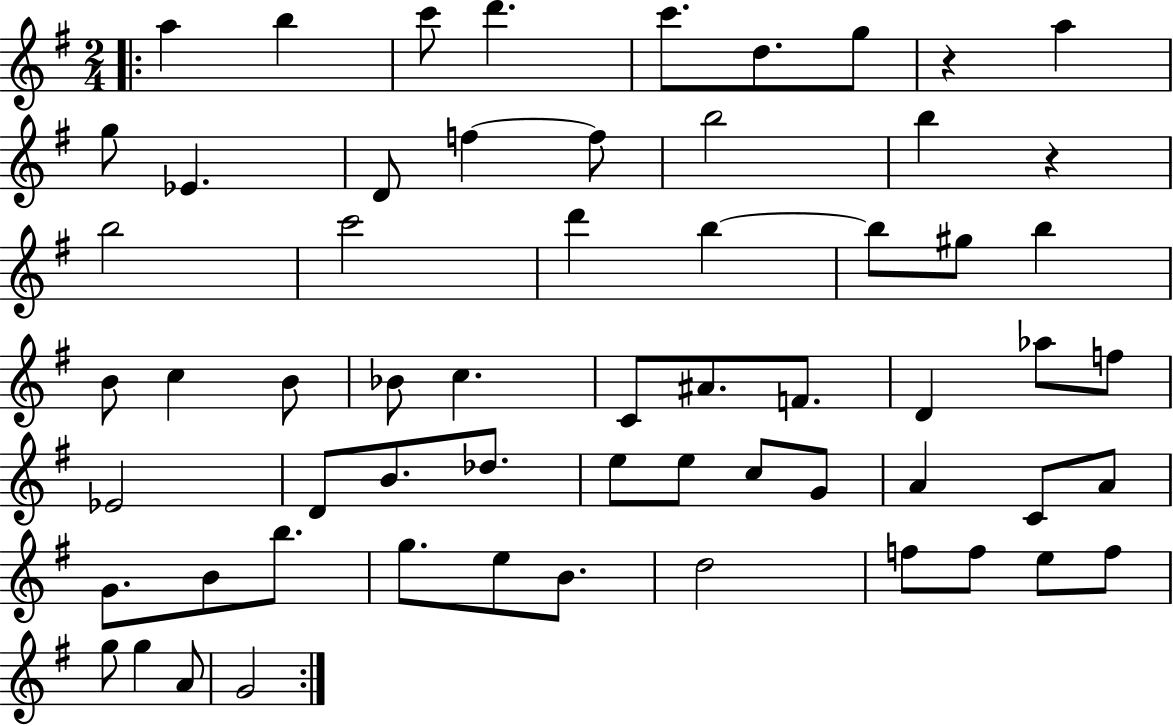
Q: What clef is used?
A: treble